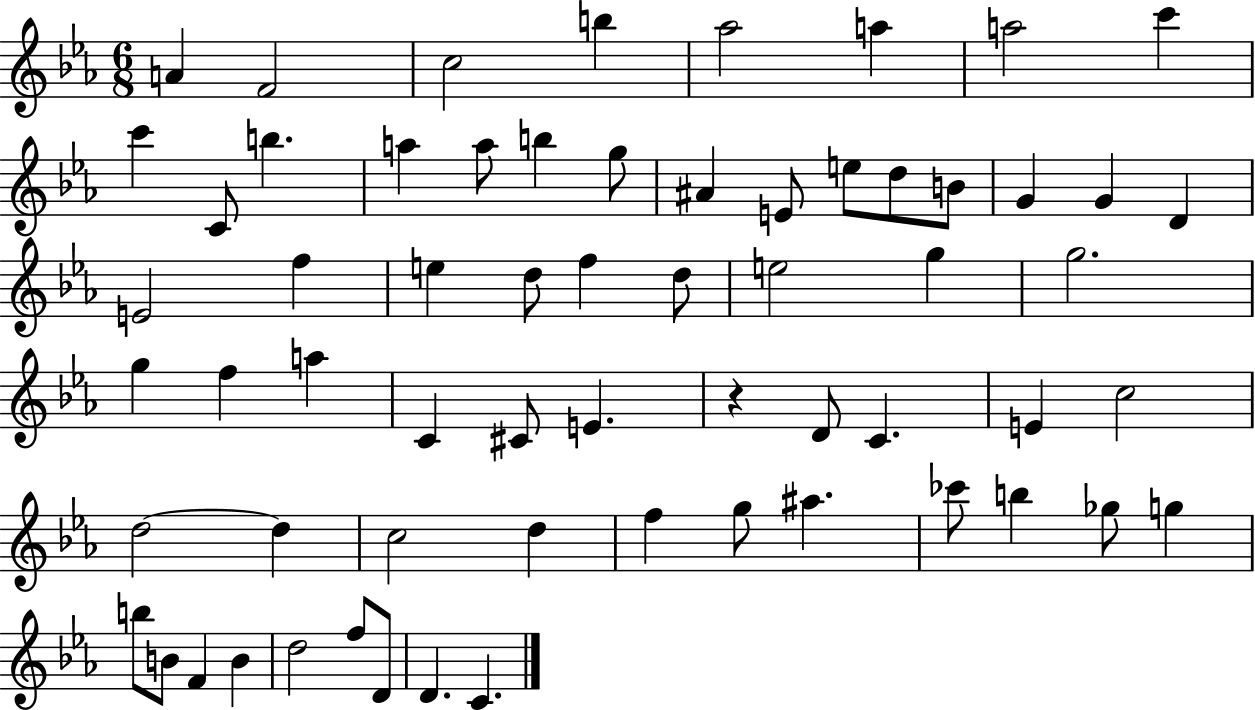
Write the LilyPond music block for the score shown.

{
  \clef treble
  \numericTimeSignature
  \time 6/8
  \key ees \major
  a'4 f'2 | c''2 b''4 | aes''2 a''4 | a''2 c'''4 | \break c'''4 c'8 b''4. | a''4 a''8 b''4 g''8 | ais'4 e'8 e''8 d''8 b'8 | g'4 g'4 d'4 | \break e'2 f''4 | e''4 d''8 f''4 d''8 | e''2 g''4 | g''2. | \break g''4 f''4 a''4 | c'4 cis'8 e'4. | r4 d'8 c'4. | e'4 c''2 | \break d''2~ d''4 | c''2 d''4 | f''4 g''8 ais''4. | ces'''8 b''4 ges''8 g''4 | \break b''8 b'8 f'4 b'4 | d''2 f''8 d'8 | d'4. c'4. | \bar "|."
}